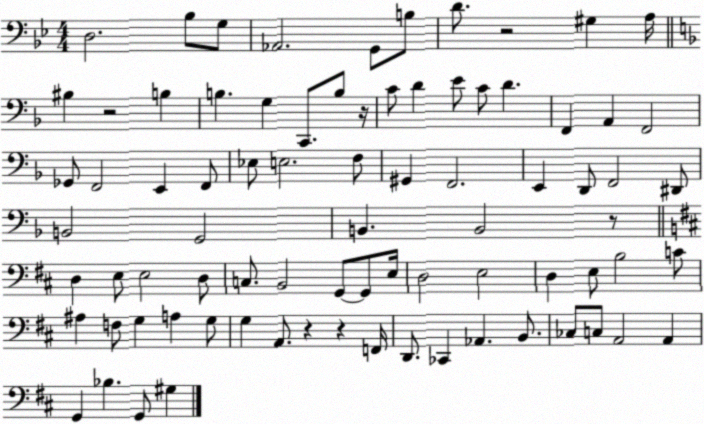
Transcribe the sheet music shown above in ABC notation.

X:1
T:
M:4/4
L:1/8
K:Bb clef=bass
D,6 B, G, | _A,,6 G,, =B, | D3/2 z4 ^G,2 A,/2 ||
K:F clef=bass
^B,2 z4 =B,2 | =B,3 G,2 C,,3/2 =B, z/2 | C D2 E C D3 | F,,2 A,,2 F,,4 |
_G,, F,,4 E,,2 F,, | _E, =E,6 F, | ^G,,2 F,,6 | E,,2 D,, F,,4 ^D,, |
=B,,4 G,,4 | =B,,3 =B,,4 z ||
K:D clef=bass
D,2 E, E,4 D, | =C,3/2 B,,4 G,,- G,, E,/2 | D,4 E,4 | D,2 E, B,4 =C |
^A,2 =F, G,2 =A,2 G, | G,2 A,,3/2 z2 z2 =F,,/2 | D,,3/2 _C,,2 _A,,3 B,,3/2 | _C, =C, A,,4 A,,2 |
G,,2 _B,3 G,, ^G,2 |]